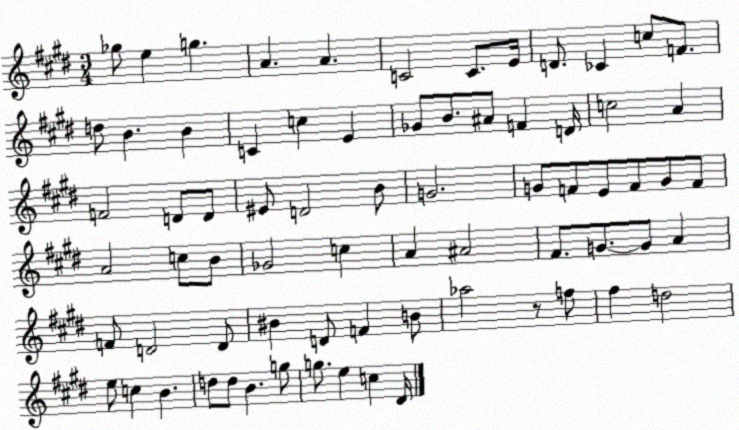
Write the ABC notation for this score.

X:1
T:
M:3/4
L:1/8
K:E
_g e2 =g3 | A3 A3 | =C4 =C3/2 E/2 | =D3/2 _C2 =c =F3/2 |
=d B3 B2 | =C2 =c2 E2 | _G B3/2 ^A =F2 =D/2 | =c4 A2 |
=F4 =D =D | ^E =D4 B | =G6 | =G =F E =F =G =F |
A4 =c B | _G4 =c2 | A2 ^A4 | F3/2 =G3/2- =G A2 |
=F =D4 =D | ^B2 =D =F2 =B | _a4 z =f | f2 =d4 |
e =c2 B3 | =d =d B3 =g | =g3/2 e2 =c2 D/2 |]